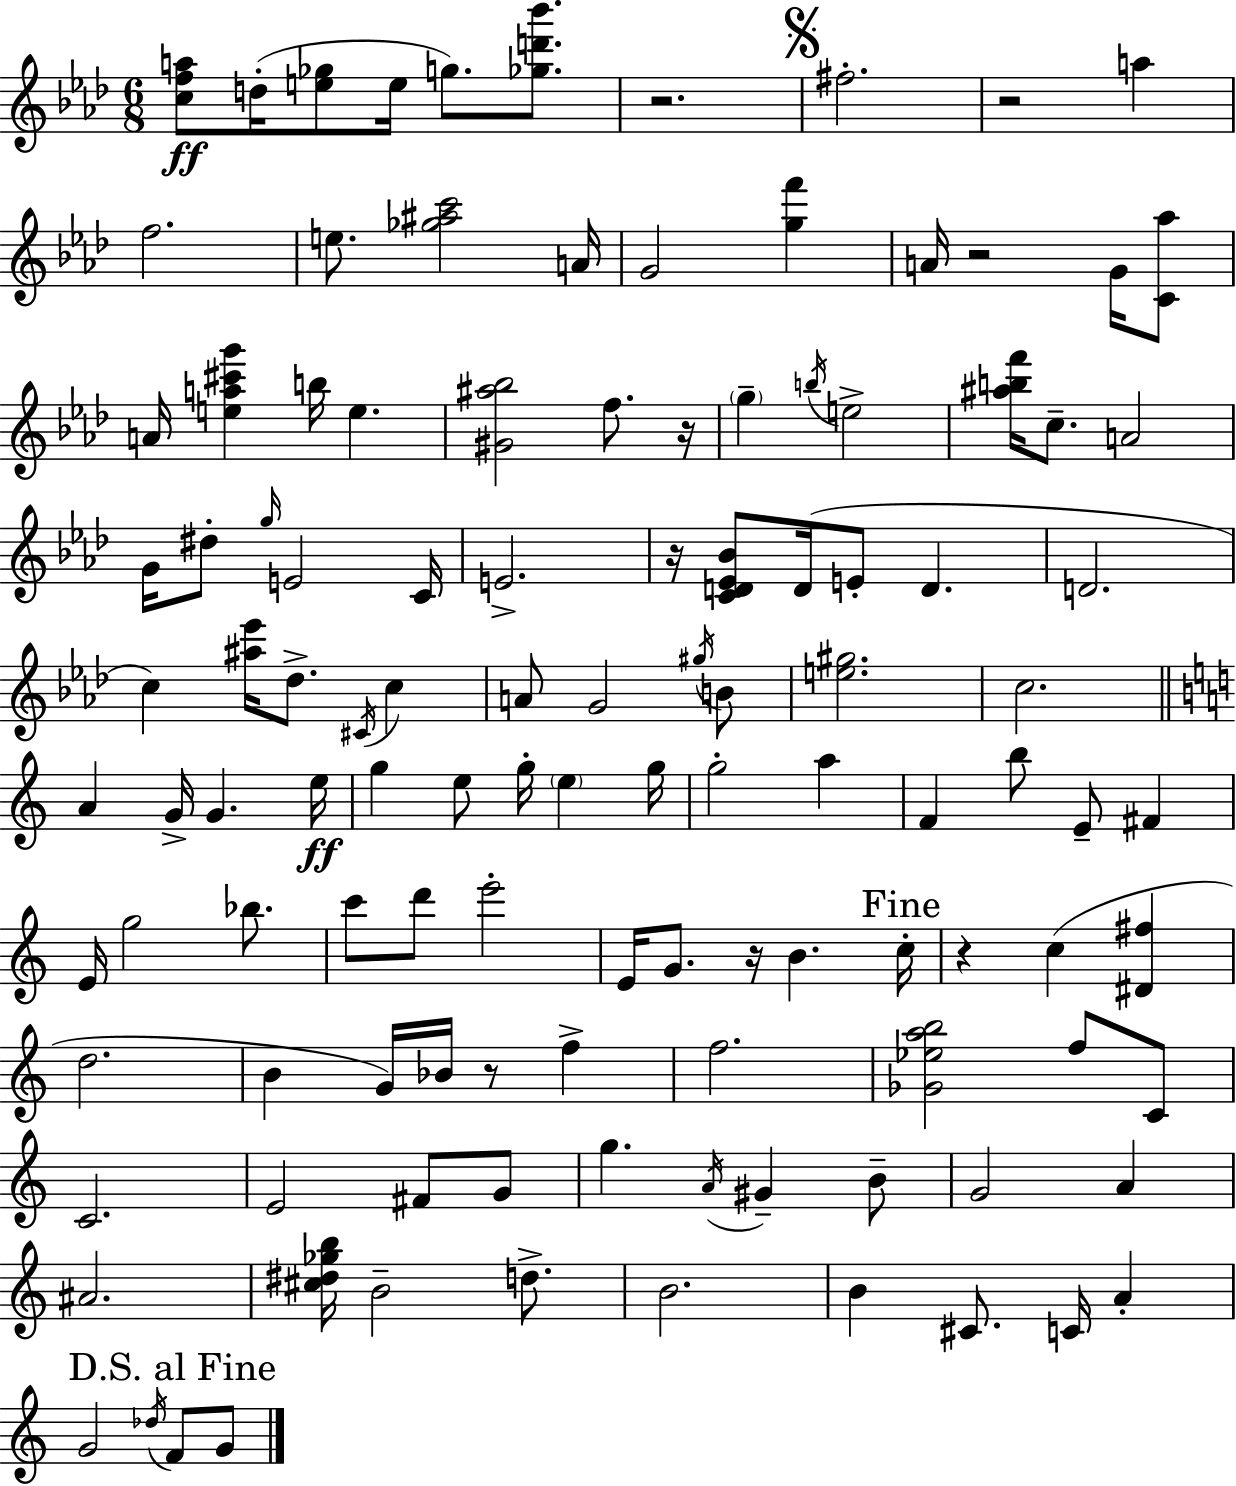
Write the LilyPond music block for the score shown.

{
  \clef treble
  \numericTimeSignature
  \time 6/8
  \key aes \major
  <c'' f'' a''>8\ff d''16-.( <e'' ges''>8 e''16 g''8.) <ges'' d''' bes'''>8. | r2. | \mark \markup { \musicglyph "scripts.segno" } fis''2.-. | r2 a''4 | \break f''2. | e''8. <ges'' ais'' c'''>2 a'16 | g'2 <g'' f'''>4 | a'16 r2 g'16 <c' aes''>8 | \break a'16 <e'' a'' cis''' g'''>4 b''16 e''4. | <gis' ais'' bes''>2 f''8. r16 | \parenthesize g''4-- \acciaccatura { b''16 } e''2-> | <ais'' b'' f'''>16 c''8.-- a'2 | \break g'16 dis''8-. \grace { g''16 } e'2 c'16 | e'2.-> | r16 <c' d' ees' bes'>8 d'16( e'8-. d'4. | d'2. | \break c''4) <ais'' ees'''>16 des''8.-> \acciaccatura { cis'16 } c''4 | a'8 g'2 \acciaccatura { gis''16 } b'8 | <e'' gis''>2. | c''2. | \break \bar "||" \break \key c \major a'4 g'16-> g'4. e''16\ff | g''4 e''8 g''16-. \parenthesize e''4 g''16 | g''2-. a''4 | f'4 b''8 e'8-- fis'4 | \break e'16 g''2 bes''8. | c'''8 d'''8 e'''2-. | e'16 g'8. r16 b'4. c''16-. | \once \override Score.RehearsalMark.break-visibility = #begin-of-line-invisible \once \override Score.RehearsalMark.self-alignment-X = #RIGHT \mark "Fine" r4 c''4( <dis' fis''>4 | \break d''2. | b'4 g'16) bes'16 r8 f''4-> | f''2. | <ges' ees'' a'' b''>2 f''8 c'8 | \break c'2. | e'2 fis'8 g'8 | g''4. \acciaccatura { a'16 } gis'4-- b'8-- | g'2 a'4 | \break ais'2. | <cis'' dis'' ges'' b''>16 b'2-- d''8.-> | b'2. | b'4 cis'8. c'16 a'4-. | \break g'2 \acciaccatura { des''16 } f'8 g'8 | \once \override Score.RehearsalMark.break-visibility = #begin-of-line-invisible \once \override Score.RehearsalMark.self-alignment-X = #RIGHT \mark "D.S. al Fine" \bar "|."
}